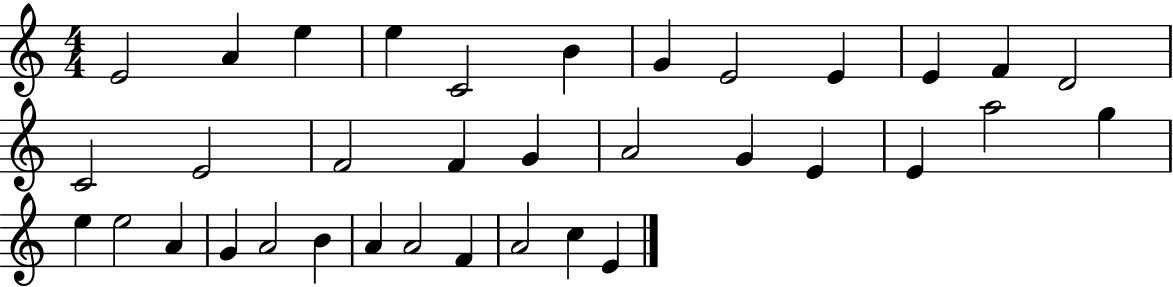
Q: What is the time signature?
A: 4/4